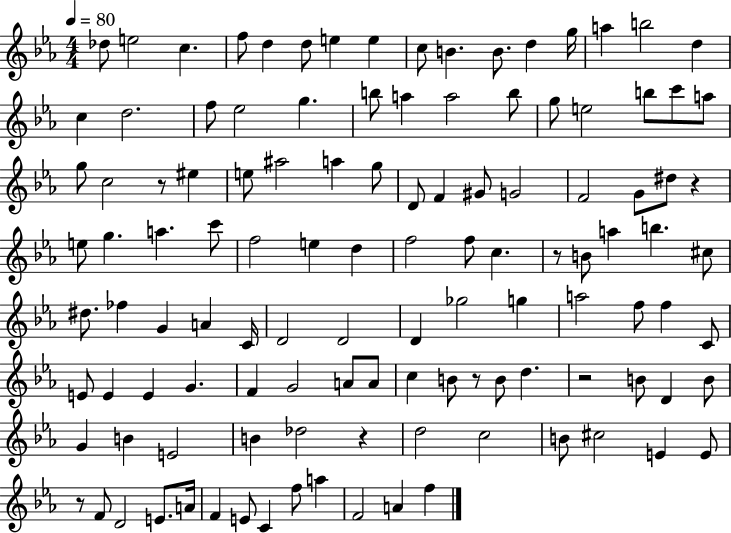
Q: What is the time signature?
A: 4/4